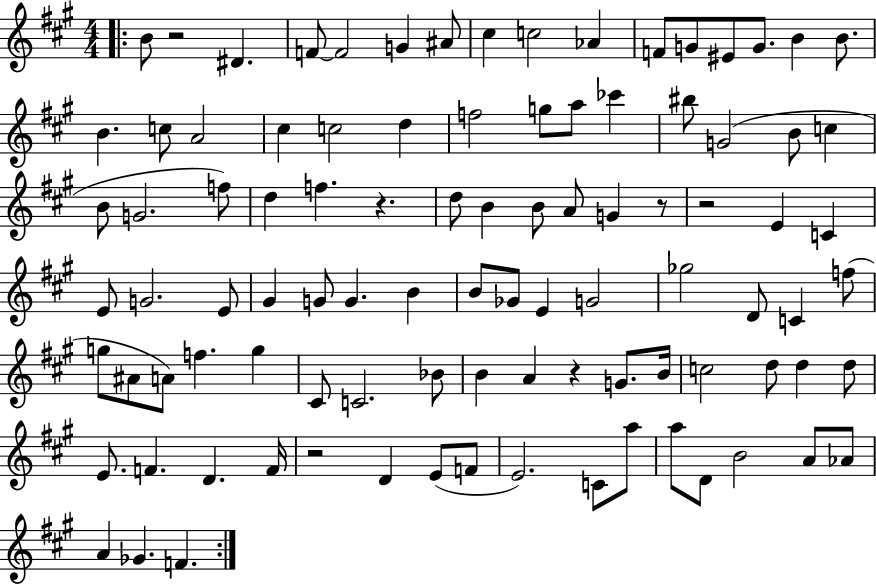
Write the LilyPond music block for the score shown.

{
  \clef treble
  \numericTimeSignature
  \time 4/4
  \key a \major
  \repeat volta 2 { \bar ".|:" b'8 r2 dis'4. | f'8~ f'2 g'4 ais'8 | cis''4 c''2 aes'4 | f'8 g'8 eis'8 g'8. b'4 b'8. | \break b'4. c''8 a'2 | cis''4 c''2 d''4 | f''2 g''8 a''8 ces'''4 | bis''8 g'2( b'8 c''4 | \break b'8 g'2. f''8) | d''4 f''4. r4. | d''8 b'4 b'8 a'8 g'4 r8 | r2 e'4 c'4 | \break e'8 g'2. e'8 | gis'4 g'8 g'4. b'4 | b'8 ges'8 e'4 g'2 | ges''2 d'8 c'4 f''8( | \break g''8 ais'8 a'8) f''4. g''4 | cis'8 c'2. bes'8 | b'4 a'4 r4 g'8. b'16 | c''2 d''8 d''4 d''8 | \break e'8. f'4. d'4. f'16 | r2 d'4 e'8( f'8 | e'2.) c'8 a''8 | a''8 d'8 b'2 a'8 aes'8 | \break a'4 ges'4. f'4. | }
}